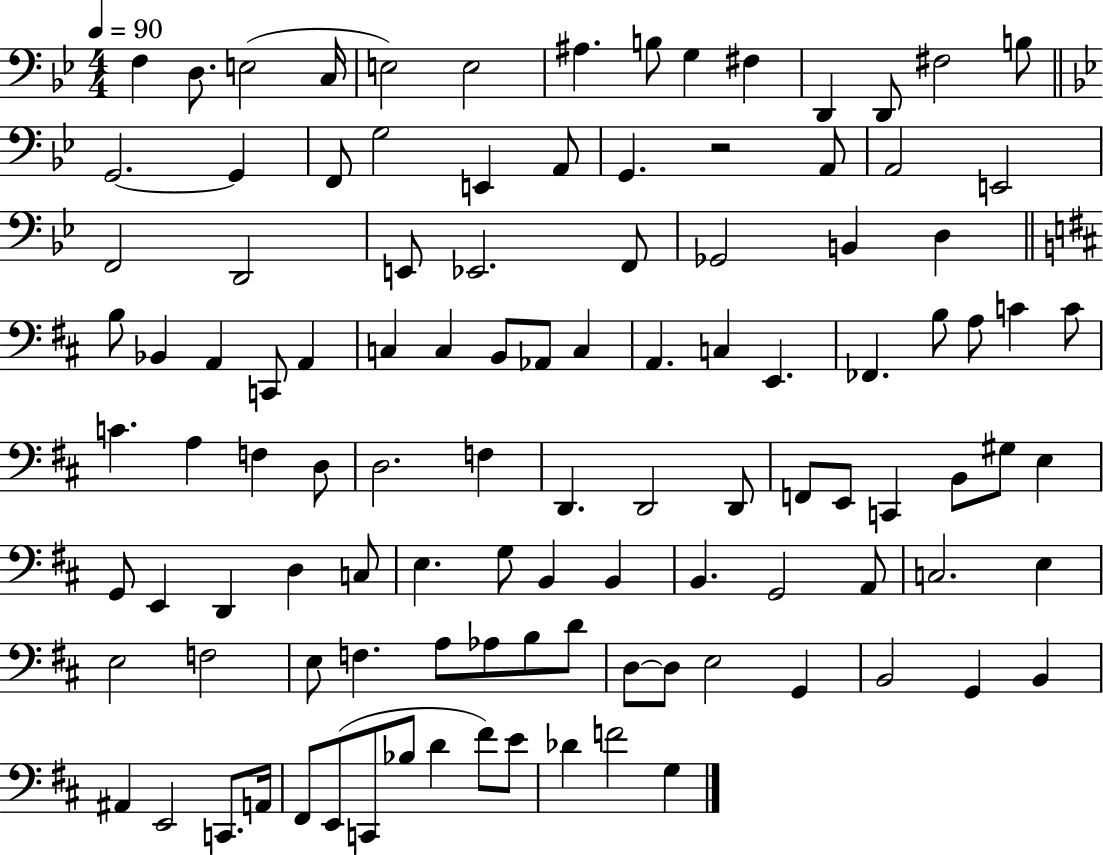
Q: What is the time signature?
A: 4/4